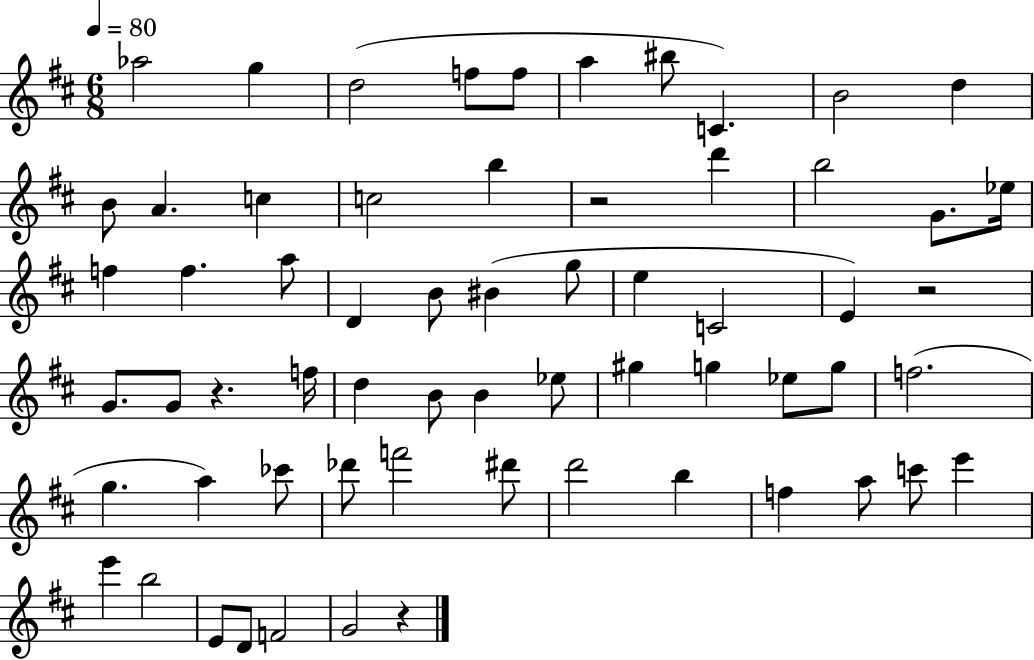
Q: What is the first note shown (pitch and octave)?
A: Ab5